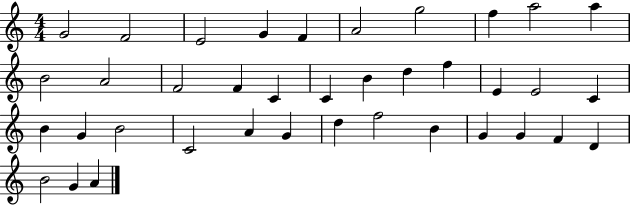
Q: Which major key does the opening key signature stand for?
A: C major